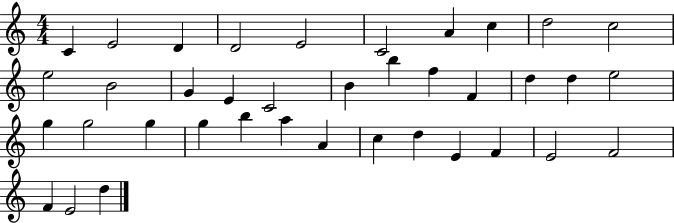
C4/q E4/h D4/q D4/h E4/h C4/h A4/q C5/q D5/h C5/h E5/h B4/h G4/q E4/q C4/h B4/q B5/q F5/q F4/q D5/q D5/q E5/h G5/q G5/h G5/q G5/q B5/q A5/q A4/q C5/q D5/q E4/q F4/q E4/h F4/h F4/q E4/h D5/q